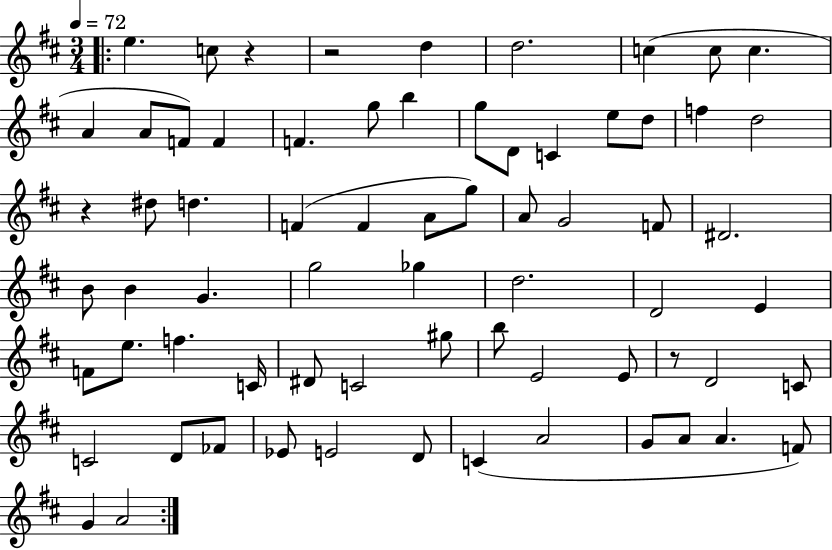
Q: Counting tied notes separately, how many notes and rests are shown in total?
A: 69